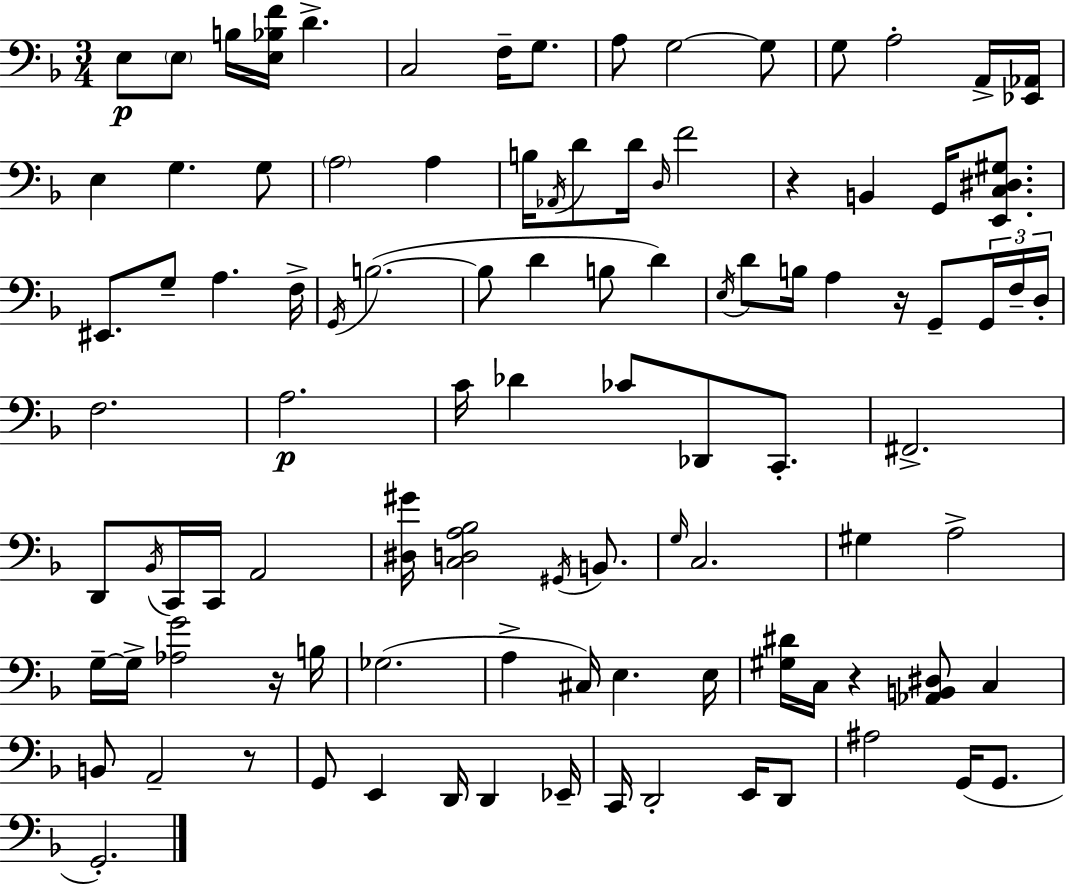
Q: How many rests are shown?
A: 5